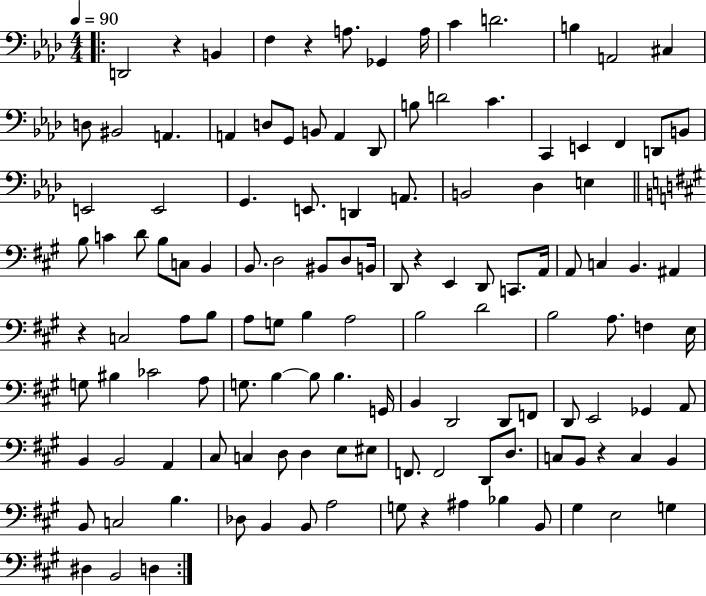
X:1
T:
M:4/4
L:1/8
Q:1/4=90
K:Ab clef=bass
|: =D,,4 z2 =B,,2 | F,2 z2 =A,3/2 _G,,2 =A,/2 | C2 =D6 | =B,2 =A,,4 ^C,2 |
=D, ^B,,4 =A,,3 | =A,,2 =D, G,, =B,, =A,,2 _D,, | =B, =D4 C3 | C,,2 =E,,2 F,,2 =D,, =B,, |
=E,,4 =E,,4 | G,,3 =E,,3/2 =D,,2 =A,,3/2 | =B,,4 D,2 =E,2 ||
K:A clef=bass
B, =C2 D B, =C, B,,2 | B,,3/2 D,4 ^B,, D, =B,,/2 | D,, z2 E,,2 D,, =C,,3/2 A,,/2 | A,, =C,2 B,,3 ^A,,2 |
z2 =C,4 A, B, | A, =G, B,2 A,4 | B,4 D4 | B,4 A,3/2 =F,2 E,/2 |
=G, ^B,2 _C4 A, | =G,3/2 B,2- B, B,3 =G,,/2 | B,,2 D,,4 D,, =F,, | D,, E,,4 _G,,2 A,, |
B,,2 B,,4 A,,2 | C, =C,2 D, D,2 E, ^E, | =F,,3/2 =F,,4 D,, D,3/2 | =C, B,, z2 =C,2 B,,2 |
B,, =C,4 B,3 | _D, B,,2 B,, A,4 | =G, z2 ^A,2 _B,2 =B,, | G,2 E,4 =G,2 |
^D,2 B,,4 =D,2 :|